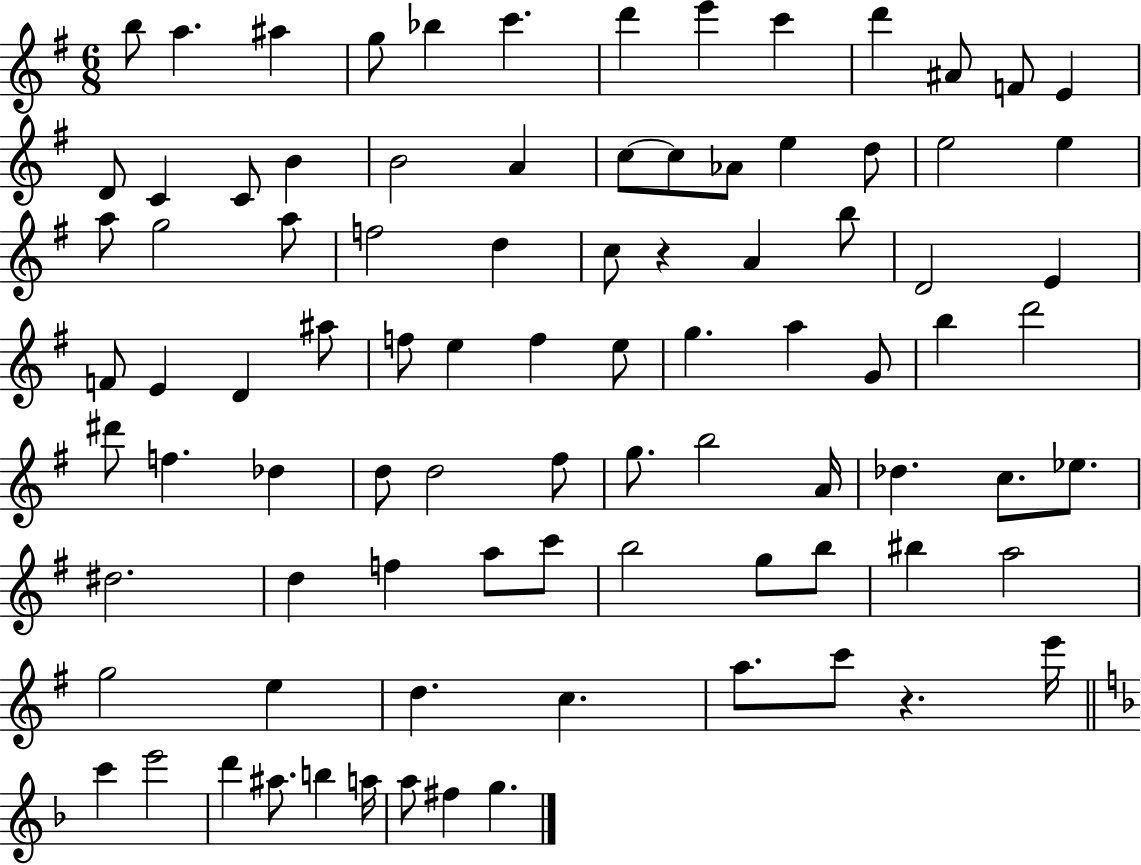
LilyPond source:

{
  \clef treble
  \numericTimeSignature
  \time 6/8
  \key g \major
  b''8 a''4. ais''4 | g''8 bes''4 c'''4. | d'''4 e'''4 c'''4 | d'''4 ais'8 f'8 e'4 | \break d'8 c'4 c'8 b'4 | b'2 a'4 | c''8~ c''8 aes'8 e''4 d''8 | e''2 e''4 | \break a''8 g''2 a''8 | f''2 d''4 | c''8 r4 a'4 b''8 | d'2 e'4 | \break f'8 e'4 d'4 ais''8 | f''8 e''4 f''4 e''8 | g''4. a''4 g'8 | b''4 d'''2 | \break dis'''8 f''4. des''4 | d''8 d''2 fis''8 | g''8. b''2 a'16 | des''4. c''8. ees''8. | \break dis''2. | d''4 f''4 a''8 c'''8 | b''2 g''8 b''8 | bis''4 a''2 | \break g''2 e''4 | d''4. c''4. | a''8. c'''8 r4. e'''16 | \bar "||" \break \key f \major c'''4 e'''2 | d'''4 ais''8. b''4 a''16 | a''8 fis''4 g''4. | \bar "|."
}